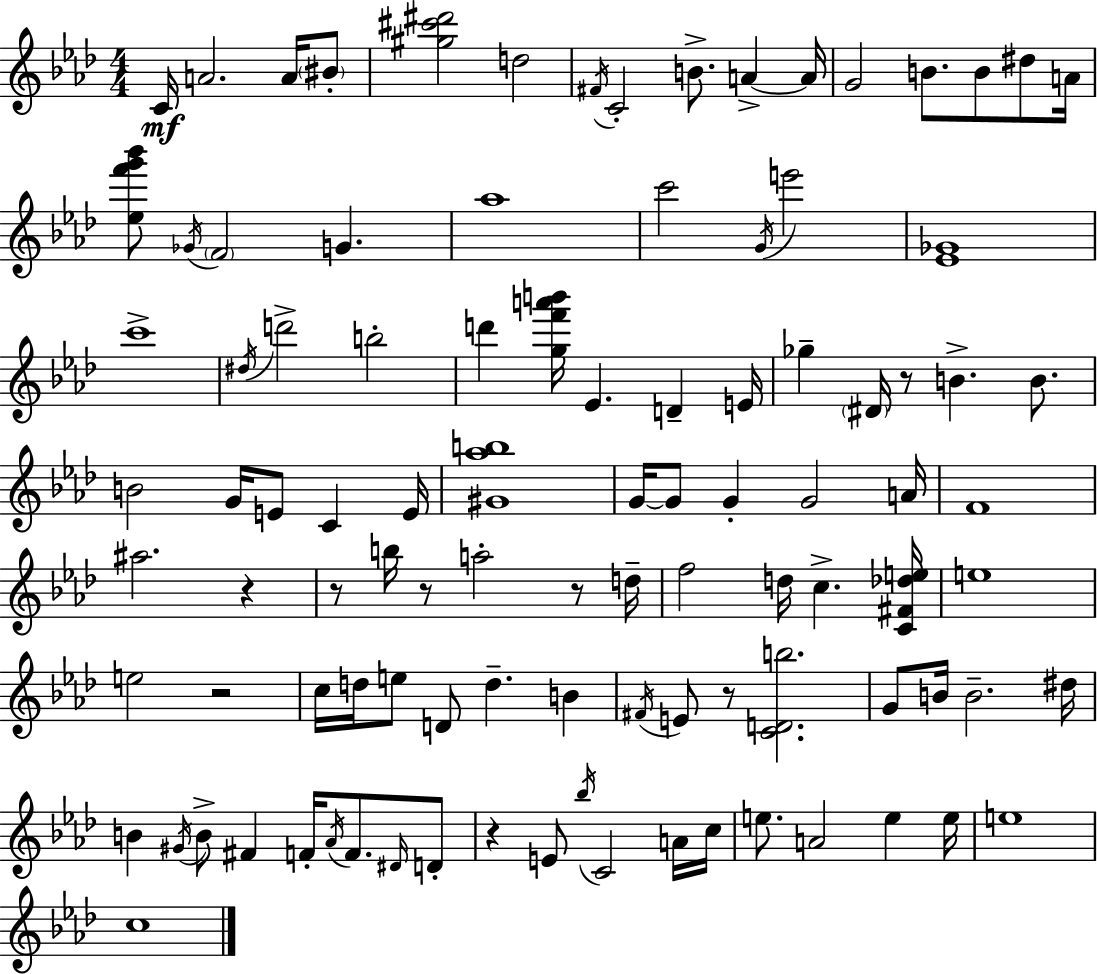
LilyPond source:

{
  \clef treble
  \numericTimeSignature
  \time 4/4
  \key f \minor
  c'16\mf a'2. a'16 \parenthesize bis'8-. | <gis'' cis''' dis'''>2 d''2 | \acciaccatura { fis'16 } c'2-. b'8.-> a'4->~ a'16 | g'2 b'8. b'8 dis''8 a'16 | \break <ees'' f''' g''' bes'''>8 \acciaccatura { ges'16 } \parenthesize f'2 g'4. | aes''1 | c'''2 \acciaccatura { g'16 } e'''2 | <ees' ges'>1 | \break c'''1-> | \acciaccatura { dis''16 } d'''2-> b''2-. | d'''4 <g'' f''' a''' b'''>16 ees'4. d'4-- e'16 | ges''4-- \parenthesize dis'16 r8 b'4.-> b'8. | \break b'2 g'16 e'8 c'4 e'16 | <gis' aes'' b''>1 | g'16~ g'8 g'4-. g'2 a'16 | f'1 | \break ais''2. r4 | r8 b''16 r8 a''2-. r8 d''16-- | f''2 d''16 c''4.-> <c' fis' des'' e''>16 | e''1 | \break e''2 r2 | c''16 d''16 e''8 d'8 d''4.-- b'4 | \acciaccatura { fis'16 } e'8 r8 <c' d' b''>2. | g'8 b'16 b'2.-- dis''16 | \break b'4 \acciaccatura { gis'16 } b'8-> fis'4 f'16-. \acciaccatura { aes'16 } f'8. \grace { dis'16 } d'8-. | r4 e'8 \acciaccatura { bes''16 } c'2 a'16 c''16 | e''8. a'2 e''4 e''16 | e''1 | \break c''1 | \bar "|."
}